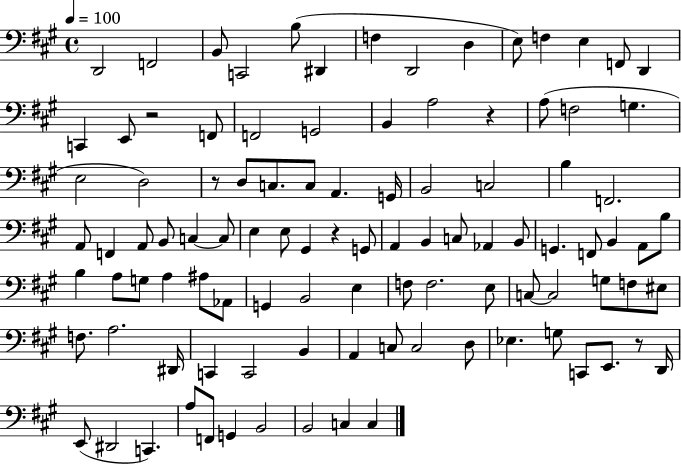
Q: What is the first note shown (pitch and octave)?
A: D2